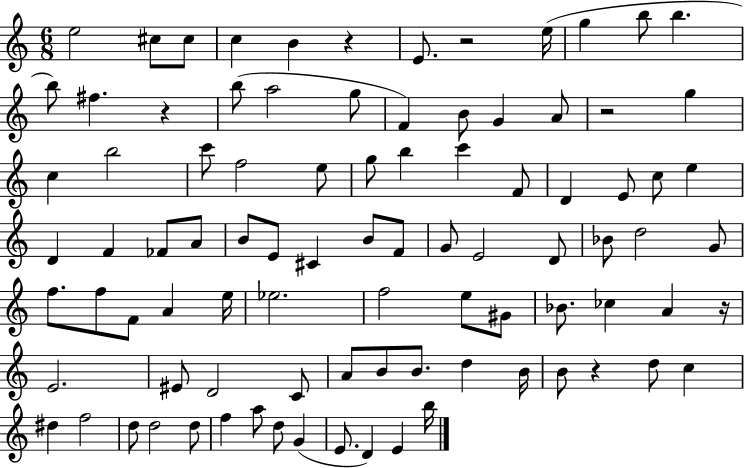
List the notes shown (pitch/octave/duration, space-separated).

E5/h C#5/e C#5/e C5/q B4/q R/q E4/e. R/h E5/s G5/q B5/e B5/q. B5/e F#5/q. R/q B5/e A5/h G5/e F4/q B4/e G4/q A4/e R/h G5/q C5/q B5/h C6/e F5/h E5/e G5/e B5/q C6/q F4/e D4/q E4/e C5/e E5/q D4/q F4/q Fb4/e A4/e B4/e E4/e C#4/q B4/e F4/e G4/e E4/h D4/e Bb4/e D5/h G4/e F5/e. F5/e F4/e A4/q E5/s Eb5/h. F5/h E5/e G#4/e Bb4/e. Cb5/q A4/q R/s E4/h. E#4/e D4/h C4/e A4/e B4/e B4/e. D5/q B4/s B4/e R/q D5/e C5/q D#5/q F5/h D5/e D5/h D5/e F5/q A5/e D5/e G4/q E4/e. D4/q E4/q B5/s